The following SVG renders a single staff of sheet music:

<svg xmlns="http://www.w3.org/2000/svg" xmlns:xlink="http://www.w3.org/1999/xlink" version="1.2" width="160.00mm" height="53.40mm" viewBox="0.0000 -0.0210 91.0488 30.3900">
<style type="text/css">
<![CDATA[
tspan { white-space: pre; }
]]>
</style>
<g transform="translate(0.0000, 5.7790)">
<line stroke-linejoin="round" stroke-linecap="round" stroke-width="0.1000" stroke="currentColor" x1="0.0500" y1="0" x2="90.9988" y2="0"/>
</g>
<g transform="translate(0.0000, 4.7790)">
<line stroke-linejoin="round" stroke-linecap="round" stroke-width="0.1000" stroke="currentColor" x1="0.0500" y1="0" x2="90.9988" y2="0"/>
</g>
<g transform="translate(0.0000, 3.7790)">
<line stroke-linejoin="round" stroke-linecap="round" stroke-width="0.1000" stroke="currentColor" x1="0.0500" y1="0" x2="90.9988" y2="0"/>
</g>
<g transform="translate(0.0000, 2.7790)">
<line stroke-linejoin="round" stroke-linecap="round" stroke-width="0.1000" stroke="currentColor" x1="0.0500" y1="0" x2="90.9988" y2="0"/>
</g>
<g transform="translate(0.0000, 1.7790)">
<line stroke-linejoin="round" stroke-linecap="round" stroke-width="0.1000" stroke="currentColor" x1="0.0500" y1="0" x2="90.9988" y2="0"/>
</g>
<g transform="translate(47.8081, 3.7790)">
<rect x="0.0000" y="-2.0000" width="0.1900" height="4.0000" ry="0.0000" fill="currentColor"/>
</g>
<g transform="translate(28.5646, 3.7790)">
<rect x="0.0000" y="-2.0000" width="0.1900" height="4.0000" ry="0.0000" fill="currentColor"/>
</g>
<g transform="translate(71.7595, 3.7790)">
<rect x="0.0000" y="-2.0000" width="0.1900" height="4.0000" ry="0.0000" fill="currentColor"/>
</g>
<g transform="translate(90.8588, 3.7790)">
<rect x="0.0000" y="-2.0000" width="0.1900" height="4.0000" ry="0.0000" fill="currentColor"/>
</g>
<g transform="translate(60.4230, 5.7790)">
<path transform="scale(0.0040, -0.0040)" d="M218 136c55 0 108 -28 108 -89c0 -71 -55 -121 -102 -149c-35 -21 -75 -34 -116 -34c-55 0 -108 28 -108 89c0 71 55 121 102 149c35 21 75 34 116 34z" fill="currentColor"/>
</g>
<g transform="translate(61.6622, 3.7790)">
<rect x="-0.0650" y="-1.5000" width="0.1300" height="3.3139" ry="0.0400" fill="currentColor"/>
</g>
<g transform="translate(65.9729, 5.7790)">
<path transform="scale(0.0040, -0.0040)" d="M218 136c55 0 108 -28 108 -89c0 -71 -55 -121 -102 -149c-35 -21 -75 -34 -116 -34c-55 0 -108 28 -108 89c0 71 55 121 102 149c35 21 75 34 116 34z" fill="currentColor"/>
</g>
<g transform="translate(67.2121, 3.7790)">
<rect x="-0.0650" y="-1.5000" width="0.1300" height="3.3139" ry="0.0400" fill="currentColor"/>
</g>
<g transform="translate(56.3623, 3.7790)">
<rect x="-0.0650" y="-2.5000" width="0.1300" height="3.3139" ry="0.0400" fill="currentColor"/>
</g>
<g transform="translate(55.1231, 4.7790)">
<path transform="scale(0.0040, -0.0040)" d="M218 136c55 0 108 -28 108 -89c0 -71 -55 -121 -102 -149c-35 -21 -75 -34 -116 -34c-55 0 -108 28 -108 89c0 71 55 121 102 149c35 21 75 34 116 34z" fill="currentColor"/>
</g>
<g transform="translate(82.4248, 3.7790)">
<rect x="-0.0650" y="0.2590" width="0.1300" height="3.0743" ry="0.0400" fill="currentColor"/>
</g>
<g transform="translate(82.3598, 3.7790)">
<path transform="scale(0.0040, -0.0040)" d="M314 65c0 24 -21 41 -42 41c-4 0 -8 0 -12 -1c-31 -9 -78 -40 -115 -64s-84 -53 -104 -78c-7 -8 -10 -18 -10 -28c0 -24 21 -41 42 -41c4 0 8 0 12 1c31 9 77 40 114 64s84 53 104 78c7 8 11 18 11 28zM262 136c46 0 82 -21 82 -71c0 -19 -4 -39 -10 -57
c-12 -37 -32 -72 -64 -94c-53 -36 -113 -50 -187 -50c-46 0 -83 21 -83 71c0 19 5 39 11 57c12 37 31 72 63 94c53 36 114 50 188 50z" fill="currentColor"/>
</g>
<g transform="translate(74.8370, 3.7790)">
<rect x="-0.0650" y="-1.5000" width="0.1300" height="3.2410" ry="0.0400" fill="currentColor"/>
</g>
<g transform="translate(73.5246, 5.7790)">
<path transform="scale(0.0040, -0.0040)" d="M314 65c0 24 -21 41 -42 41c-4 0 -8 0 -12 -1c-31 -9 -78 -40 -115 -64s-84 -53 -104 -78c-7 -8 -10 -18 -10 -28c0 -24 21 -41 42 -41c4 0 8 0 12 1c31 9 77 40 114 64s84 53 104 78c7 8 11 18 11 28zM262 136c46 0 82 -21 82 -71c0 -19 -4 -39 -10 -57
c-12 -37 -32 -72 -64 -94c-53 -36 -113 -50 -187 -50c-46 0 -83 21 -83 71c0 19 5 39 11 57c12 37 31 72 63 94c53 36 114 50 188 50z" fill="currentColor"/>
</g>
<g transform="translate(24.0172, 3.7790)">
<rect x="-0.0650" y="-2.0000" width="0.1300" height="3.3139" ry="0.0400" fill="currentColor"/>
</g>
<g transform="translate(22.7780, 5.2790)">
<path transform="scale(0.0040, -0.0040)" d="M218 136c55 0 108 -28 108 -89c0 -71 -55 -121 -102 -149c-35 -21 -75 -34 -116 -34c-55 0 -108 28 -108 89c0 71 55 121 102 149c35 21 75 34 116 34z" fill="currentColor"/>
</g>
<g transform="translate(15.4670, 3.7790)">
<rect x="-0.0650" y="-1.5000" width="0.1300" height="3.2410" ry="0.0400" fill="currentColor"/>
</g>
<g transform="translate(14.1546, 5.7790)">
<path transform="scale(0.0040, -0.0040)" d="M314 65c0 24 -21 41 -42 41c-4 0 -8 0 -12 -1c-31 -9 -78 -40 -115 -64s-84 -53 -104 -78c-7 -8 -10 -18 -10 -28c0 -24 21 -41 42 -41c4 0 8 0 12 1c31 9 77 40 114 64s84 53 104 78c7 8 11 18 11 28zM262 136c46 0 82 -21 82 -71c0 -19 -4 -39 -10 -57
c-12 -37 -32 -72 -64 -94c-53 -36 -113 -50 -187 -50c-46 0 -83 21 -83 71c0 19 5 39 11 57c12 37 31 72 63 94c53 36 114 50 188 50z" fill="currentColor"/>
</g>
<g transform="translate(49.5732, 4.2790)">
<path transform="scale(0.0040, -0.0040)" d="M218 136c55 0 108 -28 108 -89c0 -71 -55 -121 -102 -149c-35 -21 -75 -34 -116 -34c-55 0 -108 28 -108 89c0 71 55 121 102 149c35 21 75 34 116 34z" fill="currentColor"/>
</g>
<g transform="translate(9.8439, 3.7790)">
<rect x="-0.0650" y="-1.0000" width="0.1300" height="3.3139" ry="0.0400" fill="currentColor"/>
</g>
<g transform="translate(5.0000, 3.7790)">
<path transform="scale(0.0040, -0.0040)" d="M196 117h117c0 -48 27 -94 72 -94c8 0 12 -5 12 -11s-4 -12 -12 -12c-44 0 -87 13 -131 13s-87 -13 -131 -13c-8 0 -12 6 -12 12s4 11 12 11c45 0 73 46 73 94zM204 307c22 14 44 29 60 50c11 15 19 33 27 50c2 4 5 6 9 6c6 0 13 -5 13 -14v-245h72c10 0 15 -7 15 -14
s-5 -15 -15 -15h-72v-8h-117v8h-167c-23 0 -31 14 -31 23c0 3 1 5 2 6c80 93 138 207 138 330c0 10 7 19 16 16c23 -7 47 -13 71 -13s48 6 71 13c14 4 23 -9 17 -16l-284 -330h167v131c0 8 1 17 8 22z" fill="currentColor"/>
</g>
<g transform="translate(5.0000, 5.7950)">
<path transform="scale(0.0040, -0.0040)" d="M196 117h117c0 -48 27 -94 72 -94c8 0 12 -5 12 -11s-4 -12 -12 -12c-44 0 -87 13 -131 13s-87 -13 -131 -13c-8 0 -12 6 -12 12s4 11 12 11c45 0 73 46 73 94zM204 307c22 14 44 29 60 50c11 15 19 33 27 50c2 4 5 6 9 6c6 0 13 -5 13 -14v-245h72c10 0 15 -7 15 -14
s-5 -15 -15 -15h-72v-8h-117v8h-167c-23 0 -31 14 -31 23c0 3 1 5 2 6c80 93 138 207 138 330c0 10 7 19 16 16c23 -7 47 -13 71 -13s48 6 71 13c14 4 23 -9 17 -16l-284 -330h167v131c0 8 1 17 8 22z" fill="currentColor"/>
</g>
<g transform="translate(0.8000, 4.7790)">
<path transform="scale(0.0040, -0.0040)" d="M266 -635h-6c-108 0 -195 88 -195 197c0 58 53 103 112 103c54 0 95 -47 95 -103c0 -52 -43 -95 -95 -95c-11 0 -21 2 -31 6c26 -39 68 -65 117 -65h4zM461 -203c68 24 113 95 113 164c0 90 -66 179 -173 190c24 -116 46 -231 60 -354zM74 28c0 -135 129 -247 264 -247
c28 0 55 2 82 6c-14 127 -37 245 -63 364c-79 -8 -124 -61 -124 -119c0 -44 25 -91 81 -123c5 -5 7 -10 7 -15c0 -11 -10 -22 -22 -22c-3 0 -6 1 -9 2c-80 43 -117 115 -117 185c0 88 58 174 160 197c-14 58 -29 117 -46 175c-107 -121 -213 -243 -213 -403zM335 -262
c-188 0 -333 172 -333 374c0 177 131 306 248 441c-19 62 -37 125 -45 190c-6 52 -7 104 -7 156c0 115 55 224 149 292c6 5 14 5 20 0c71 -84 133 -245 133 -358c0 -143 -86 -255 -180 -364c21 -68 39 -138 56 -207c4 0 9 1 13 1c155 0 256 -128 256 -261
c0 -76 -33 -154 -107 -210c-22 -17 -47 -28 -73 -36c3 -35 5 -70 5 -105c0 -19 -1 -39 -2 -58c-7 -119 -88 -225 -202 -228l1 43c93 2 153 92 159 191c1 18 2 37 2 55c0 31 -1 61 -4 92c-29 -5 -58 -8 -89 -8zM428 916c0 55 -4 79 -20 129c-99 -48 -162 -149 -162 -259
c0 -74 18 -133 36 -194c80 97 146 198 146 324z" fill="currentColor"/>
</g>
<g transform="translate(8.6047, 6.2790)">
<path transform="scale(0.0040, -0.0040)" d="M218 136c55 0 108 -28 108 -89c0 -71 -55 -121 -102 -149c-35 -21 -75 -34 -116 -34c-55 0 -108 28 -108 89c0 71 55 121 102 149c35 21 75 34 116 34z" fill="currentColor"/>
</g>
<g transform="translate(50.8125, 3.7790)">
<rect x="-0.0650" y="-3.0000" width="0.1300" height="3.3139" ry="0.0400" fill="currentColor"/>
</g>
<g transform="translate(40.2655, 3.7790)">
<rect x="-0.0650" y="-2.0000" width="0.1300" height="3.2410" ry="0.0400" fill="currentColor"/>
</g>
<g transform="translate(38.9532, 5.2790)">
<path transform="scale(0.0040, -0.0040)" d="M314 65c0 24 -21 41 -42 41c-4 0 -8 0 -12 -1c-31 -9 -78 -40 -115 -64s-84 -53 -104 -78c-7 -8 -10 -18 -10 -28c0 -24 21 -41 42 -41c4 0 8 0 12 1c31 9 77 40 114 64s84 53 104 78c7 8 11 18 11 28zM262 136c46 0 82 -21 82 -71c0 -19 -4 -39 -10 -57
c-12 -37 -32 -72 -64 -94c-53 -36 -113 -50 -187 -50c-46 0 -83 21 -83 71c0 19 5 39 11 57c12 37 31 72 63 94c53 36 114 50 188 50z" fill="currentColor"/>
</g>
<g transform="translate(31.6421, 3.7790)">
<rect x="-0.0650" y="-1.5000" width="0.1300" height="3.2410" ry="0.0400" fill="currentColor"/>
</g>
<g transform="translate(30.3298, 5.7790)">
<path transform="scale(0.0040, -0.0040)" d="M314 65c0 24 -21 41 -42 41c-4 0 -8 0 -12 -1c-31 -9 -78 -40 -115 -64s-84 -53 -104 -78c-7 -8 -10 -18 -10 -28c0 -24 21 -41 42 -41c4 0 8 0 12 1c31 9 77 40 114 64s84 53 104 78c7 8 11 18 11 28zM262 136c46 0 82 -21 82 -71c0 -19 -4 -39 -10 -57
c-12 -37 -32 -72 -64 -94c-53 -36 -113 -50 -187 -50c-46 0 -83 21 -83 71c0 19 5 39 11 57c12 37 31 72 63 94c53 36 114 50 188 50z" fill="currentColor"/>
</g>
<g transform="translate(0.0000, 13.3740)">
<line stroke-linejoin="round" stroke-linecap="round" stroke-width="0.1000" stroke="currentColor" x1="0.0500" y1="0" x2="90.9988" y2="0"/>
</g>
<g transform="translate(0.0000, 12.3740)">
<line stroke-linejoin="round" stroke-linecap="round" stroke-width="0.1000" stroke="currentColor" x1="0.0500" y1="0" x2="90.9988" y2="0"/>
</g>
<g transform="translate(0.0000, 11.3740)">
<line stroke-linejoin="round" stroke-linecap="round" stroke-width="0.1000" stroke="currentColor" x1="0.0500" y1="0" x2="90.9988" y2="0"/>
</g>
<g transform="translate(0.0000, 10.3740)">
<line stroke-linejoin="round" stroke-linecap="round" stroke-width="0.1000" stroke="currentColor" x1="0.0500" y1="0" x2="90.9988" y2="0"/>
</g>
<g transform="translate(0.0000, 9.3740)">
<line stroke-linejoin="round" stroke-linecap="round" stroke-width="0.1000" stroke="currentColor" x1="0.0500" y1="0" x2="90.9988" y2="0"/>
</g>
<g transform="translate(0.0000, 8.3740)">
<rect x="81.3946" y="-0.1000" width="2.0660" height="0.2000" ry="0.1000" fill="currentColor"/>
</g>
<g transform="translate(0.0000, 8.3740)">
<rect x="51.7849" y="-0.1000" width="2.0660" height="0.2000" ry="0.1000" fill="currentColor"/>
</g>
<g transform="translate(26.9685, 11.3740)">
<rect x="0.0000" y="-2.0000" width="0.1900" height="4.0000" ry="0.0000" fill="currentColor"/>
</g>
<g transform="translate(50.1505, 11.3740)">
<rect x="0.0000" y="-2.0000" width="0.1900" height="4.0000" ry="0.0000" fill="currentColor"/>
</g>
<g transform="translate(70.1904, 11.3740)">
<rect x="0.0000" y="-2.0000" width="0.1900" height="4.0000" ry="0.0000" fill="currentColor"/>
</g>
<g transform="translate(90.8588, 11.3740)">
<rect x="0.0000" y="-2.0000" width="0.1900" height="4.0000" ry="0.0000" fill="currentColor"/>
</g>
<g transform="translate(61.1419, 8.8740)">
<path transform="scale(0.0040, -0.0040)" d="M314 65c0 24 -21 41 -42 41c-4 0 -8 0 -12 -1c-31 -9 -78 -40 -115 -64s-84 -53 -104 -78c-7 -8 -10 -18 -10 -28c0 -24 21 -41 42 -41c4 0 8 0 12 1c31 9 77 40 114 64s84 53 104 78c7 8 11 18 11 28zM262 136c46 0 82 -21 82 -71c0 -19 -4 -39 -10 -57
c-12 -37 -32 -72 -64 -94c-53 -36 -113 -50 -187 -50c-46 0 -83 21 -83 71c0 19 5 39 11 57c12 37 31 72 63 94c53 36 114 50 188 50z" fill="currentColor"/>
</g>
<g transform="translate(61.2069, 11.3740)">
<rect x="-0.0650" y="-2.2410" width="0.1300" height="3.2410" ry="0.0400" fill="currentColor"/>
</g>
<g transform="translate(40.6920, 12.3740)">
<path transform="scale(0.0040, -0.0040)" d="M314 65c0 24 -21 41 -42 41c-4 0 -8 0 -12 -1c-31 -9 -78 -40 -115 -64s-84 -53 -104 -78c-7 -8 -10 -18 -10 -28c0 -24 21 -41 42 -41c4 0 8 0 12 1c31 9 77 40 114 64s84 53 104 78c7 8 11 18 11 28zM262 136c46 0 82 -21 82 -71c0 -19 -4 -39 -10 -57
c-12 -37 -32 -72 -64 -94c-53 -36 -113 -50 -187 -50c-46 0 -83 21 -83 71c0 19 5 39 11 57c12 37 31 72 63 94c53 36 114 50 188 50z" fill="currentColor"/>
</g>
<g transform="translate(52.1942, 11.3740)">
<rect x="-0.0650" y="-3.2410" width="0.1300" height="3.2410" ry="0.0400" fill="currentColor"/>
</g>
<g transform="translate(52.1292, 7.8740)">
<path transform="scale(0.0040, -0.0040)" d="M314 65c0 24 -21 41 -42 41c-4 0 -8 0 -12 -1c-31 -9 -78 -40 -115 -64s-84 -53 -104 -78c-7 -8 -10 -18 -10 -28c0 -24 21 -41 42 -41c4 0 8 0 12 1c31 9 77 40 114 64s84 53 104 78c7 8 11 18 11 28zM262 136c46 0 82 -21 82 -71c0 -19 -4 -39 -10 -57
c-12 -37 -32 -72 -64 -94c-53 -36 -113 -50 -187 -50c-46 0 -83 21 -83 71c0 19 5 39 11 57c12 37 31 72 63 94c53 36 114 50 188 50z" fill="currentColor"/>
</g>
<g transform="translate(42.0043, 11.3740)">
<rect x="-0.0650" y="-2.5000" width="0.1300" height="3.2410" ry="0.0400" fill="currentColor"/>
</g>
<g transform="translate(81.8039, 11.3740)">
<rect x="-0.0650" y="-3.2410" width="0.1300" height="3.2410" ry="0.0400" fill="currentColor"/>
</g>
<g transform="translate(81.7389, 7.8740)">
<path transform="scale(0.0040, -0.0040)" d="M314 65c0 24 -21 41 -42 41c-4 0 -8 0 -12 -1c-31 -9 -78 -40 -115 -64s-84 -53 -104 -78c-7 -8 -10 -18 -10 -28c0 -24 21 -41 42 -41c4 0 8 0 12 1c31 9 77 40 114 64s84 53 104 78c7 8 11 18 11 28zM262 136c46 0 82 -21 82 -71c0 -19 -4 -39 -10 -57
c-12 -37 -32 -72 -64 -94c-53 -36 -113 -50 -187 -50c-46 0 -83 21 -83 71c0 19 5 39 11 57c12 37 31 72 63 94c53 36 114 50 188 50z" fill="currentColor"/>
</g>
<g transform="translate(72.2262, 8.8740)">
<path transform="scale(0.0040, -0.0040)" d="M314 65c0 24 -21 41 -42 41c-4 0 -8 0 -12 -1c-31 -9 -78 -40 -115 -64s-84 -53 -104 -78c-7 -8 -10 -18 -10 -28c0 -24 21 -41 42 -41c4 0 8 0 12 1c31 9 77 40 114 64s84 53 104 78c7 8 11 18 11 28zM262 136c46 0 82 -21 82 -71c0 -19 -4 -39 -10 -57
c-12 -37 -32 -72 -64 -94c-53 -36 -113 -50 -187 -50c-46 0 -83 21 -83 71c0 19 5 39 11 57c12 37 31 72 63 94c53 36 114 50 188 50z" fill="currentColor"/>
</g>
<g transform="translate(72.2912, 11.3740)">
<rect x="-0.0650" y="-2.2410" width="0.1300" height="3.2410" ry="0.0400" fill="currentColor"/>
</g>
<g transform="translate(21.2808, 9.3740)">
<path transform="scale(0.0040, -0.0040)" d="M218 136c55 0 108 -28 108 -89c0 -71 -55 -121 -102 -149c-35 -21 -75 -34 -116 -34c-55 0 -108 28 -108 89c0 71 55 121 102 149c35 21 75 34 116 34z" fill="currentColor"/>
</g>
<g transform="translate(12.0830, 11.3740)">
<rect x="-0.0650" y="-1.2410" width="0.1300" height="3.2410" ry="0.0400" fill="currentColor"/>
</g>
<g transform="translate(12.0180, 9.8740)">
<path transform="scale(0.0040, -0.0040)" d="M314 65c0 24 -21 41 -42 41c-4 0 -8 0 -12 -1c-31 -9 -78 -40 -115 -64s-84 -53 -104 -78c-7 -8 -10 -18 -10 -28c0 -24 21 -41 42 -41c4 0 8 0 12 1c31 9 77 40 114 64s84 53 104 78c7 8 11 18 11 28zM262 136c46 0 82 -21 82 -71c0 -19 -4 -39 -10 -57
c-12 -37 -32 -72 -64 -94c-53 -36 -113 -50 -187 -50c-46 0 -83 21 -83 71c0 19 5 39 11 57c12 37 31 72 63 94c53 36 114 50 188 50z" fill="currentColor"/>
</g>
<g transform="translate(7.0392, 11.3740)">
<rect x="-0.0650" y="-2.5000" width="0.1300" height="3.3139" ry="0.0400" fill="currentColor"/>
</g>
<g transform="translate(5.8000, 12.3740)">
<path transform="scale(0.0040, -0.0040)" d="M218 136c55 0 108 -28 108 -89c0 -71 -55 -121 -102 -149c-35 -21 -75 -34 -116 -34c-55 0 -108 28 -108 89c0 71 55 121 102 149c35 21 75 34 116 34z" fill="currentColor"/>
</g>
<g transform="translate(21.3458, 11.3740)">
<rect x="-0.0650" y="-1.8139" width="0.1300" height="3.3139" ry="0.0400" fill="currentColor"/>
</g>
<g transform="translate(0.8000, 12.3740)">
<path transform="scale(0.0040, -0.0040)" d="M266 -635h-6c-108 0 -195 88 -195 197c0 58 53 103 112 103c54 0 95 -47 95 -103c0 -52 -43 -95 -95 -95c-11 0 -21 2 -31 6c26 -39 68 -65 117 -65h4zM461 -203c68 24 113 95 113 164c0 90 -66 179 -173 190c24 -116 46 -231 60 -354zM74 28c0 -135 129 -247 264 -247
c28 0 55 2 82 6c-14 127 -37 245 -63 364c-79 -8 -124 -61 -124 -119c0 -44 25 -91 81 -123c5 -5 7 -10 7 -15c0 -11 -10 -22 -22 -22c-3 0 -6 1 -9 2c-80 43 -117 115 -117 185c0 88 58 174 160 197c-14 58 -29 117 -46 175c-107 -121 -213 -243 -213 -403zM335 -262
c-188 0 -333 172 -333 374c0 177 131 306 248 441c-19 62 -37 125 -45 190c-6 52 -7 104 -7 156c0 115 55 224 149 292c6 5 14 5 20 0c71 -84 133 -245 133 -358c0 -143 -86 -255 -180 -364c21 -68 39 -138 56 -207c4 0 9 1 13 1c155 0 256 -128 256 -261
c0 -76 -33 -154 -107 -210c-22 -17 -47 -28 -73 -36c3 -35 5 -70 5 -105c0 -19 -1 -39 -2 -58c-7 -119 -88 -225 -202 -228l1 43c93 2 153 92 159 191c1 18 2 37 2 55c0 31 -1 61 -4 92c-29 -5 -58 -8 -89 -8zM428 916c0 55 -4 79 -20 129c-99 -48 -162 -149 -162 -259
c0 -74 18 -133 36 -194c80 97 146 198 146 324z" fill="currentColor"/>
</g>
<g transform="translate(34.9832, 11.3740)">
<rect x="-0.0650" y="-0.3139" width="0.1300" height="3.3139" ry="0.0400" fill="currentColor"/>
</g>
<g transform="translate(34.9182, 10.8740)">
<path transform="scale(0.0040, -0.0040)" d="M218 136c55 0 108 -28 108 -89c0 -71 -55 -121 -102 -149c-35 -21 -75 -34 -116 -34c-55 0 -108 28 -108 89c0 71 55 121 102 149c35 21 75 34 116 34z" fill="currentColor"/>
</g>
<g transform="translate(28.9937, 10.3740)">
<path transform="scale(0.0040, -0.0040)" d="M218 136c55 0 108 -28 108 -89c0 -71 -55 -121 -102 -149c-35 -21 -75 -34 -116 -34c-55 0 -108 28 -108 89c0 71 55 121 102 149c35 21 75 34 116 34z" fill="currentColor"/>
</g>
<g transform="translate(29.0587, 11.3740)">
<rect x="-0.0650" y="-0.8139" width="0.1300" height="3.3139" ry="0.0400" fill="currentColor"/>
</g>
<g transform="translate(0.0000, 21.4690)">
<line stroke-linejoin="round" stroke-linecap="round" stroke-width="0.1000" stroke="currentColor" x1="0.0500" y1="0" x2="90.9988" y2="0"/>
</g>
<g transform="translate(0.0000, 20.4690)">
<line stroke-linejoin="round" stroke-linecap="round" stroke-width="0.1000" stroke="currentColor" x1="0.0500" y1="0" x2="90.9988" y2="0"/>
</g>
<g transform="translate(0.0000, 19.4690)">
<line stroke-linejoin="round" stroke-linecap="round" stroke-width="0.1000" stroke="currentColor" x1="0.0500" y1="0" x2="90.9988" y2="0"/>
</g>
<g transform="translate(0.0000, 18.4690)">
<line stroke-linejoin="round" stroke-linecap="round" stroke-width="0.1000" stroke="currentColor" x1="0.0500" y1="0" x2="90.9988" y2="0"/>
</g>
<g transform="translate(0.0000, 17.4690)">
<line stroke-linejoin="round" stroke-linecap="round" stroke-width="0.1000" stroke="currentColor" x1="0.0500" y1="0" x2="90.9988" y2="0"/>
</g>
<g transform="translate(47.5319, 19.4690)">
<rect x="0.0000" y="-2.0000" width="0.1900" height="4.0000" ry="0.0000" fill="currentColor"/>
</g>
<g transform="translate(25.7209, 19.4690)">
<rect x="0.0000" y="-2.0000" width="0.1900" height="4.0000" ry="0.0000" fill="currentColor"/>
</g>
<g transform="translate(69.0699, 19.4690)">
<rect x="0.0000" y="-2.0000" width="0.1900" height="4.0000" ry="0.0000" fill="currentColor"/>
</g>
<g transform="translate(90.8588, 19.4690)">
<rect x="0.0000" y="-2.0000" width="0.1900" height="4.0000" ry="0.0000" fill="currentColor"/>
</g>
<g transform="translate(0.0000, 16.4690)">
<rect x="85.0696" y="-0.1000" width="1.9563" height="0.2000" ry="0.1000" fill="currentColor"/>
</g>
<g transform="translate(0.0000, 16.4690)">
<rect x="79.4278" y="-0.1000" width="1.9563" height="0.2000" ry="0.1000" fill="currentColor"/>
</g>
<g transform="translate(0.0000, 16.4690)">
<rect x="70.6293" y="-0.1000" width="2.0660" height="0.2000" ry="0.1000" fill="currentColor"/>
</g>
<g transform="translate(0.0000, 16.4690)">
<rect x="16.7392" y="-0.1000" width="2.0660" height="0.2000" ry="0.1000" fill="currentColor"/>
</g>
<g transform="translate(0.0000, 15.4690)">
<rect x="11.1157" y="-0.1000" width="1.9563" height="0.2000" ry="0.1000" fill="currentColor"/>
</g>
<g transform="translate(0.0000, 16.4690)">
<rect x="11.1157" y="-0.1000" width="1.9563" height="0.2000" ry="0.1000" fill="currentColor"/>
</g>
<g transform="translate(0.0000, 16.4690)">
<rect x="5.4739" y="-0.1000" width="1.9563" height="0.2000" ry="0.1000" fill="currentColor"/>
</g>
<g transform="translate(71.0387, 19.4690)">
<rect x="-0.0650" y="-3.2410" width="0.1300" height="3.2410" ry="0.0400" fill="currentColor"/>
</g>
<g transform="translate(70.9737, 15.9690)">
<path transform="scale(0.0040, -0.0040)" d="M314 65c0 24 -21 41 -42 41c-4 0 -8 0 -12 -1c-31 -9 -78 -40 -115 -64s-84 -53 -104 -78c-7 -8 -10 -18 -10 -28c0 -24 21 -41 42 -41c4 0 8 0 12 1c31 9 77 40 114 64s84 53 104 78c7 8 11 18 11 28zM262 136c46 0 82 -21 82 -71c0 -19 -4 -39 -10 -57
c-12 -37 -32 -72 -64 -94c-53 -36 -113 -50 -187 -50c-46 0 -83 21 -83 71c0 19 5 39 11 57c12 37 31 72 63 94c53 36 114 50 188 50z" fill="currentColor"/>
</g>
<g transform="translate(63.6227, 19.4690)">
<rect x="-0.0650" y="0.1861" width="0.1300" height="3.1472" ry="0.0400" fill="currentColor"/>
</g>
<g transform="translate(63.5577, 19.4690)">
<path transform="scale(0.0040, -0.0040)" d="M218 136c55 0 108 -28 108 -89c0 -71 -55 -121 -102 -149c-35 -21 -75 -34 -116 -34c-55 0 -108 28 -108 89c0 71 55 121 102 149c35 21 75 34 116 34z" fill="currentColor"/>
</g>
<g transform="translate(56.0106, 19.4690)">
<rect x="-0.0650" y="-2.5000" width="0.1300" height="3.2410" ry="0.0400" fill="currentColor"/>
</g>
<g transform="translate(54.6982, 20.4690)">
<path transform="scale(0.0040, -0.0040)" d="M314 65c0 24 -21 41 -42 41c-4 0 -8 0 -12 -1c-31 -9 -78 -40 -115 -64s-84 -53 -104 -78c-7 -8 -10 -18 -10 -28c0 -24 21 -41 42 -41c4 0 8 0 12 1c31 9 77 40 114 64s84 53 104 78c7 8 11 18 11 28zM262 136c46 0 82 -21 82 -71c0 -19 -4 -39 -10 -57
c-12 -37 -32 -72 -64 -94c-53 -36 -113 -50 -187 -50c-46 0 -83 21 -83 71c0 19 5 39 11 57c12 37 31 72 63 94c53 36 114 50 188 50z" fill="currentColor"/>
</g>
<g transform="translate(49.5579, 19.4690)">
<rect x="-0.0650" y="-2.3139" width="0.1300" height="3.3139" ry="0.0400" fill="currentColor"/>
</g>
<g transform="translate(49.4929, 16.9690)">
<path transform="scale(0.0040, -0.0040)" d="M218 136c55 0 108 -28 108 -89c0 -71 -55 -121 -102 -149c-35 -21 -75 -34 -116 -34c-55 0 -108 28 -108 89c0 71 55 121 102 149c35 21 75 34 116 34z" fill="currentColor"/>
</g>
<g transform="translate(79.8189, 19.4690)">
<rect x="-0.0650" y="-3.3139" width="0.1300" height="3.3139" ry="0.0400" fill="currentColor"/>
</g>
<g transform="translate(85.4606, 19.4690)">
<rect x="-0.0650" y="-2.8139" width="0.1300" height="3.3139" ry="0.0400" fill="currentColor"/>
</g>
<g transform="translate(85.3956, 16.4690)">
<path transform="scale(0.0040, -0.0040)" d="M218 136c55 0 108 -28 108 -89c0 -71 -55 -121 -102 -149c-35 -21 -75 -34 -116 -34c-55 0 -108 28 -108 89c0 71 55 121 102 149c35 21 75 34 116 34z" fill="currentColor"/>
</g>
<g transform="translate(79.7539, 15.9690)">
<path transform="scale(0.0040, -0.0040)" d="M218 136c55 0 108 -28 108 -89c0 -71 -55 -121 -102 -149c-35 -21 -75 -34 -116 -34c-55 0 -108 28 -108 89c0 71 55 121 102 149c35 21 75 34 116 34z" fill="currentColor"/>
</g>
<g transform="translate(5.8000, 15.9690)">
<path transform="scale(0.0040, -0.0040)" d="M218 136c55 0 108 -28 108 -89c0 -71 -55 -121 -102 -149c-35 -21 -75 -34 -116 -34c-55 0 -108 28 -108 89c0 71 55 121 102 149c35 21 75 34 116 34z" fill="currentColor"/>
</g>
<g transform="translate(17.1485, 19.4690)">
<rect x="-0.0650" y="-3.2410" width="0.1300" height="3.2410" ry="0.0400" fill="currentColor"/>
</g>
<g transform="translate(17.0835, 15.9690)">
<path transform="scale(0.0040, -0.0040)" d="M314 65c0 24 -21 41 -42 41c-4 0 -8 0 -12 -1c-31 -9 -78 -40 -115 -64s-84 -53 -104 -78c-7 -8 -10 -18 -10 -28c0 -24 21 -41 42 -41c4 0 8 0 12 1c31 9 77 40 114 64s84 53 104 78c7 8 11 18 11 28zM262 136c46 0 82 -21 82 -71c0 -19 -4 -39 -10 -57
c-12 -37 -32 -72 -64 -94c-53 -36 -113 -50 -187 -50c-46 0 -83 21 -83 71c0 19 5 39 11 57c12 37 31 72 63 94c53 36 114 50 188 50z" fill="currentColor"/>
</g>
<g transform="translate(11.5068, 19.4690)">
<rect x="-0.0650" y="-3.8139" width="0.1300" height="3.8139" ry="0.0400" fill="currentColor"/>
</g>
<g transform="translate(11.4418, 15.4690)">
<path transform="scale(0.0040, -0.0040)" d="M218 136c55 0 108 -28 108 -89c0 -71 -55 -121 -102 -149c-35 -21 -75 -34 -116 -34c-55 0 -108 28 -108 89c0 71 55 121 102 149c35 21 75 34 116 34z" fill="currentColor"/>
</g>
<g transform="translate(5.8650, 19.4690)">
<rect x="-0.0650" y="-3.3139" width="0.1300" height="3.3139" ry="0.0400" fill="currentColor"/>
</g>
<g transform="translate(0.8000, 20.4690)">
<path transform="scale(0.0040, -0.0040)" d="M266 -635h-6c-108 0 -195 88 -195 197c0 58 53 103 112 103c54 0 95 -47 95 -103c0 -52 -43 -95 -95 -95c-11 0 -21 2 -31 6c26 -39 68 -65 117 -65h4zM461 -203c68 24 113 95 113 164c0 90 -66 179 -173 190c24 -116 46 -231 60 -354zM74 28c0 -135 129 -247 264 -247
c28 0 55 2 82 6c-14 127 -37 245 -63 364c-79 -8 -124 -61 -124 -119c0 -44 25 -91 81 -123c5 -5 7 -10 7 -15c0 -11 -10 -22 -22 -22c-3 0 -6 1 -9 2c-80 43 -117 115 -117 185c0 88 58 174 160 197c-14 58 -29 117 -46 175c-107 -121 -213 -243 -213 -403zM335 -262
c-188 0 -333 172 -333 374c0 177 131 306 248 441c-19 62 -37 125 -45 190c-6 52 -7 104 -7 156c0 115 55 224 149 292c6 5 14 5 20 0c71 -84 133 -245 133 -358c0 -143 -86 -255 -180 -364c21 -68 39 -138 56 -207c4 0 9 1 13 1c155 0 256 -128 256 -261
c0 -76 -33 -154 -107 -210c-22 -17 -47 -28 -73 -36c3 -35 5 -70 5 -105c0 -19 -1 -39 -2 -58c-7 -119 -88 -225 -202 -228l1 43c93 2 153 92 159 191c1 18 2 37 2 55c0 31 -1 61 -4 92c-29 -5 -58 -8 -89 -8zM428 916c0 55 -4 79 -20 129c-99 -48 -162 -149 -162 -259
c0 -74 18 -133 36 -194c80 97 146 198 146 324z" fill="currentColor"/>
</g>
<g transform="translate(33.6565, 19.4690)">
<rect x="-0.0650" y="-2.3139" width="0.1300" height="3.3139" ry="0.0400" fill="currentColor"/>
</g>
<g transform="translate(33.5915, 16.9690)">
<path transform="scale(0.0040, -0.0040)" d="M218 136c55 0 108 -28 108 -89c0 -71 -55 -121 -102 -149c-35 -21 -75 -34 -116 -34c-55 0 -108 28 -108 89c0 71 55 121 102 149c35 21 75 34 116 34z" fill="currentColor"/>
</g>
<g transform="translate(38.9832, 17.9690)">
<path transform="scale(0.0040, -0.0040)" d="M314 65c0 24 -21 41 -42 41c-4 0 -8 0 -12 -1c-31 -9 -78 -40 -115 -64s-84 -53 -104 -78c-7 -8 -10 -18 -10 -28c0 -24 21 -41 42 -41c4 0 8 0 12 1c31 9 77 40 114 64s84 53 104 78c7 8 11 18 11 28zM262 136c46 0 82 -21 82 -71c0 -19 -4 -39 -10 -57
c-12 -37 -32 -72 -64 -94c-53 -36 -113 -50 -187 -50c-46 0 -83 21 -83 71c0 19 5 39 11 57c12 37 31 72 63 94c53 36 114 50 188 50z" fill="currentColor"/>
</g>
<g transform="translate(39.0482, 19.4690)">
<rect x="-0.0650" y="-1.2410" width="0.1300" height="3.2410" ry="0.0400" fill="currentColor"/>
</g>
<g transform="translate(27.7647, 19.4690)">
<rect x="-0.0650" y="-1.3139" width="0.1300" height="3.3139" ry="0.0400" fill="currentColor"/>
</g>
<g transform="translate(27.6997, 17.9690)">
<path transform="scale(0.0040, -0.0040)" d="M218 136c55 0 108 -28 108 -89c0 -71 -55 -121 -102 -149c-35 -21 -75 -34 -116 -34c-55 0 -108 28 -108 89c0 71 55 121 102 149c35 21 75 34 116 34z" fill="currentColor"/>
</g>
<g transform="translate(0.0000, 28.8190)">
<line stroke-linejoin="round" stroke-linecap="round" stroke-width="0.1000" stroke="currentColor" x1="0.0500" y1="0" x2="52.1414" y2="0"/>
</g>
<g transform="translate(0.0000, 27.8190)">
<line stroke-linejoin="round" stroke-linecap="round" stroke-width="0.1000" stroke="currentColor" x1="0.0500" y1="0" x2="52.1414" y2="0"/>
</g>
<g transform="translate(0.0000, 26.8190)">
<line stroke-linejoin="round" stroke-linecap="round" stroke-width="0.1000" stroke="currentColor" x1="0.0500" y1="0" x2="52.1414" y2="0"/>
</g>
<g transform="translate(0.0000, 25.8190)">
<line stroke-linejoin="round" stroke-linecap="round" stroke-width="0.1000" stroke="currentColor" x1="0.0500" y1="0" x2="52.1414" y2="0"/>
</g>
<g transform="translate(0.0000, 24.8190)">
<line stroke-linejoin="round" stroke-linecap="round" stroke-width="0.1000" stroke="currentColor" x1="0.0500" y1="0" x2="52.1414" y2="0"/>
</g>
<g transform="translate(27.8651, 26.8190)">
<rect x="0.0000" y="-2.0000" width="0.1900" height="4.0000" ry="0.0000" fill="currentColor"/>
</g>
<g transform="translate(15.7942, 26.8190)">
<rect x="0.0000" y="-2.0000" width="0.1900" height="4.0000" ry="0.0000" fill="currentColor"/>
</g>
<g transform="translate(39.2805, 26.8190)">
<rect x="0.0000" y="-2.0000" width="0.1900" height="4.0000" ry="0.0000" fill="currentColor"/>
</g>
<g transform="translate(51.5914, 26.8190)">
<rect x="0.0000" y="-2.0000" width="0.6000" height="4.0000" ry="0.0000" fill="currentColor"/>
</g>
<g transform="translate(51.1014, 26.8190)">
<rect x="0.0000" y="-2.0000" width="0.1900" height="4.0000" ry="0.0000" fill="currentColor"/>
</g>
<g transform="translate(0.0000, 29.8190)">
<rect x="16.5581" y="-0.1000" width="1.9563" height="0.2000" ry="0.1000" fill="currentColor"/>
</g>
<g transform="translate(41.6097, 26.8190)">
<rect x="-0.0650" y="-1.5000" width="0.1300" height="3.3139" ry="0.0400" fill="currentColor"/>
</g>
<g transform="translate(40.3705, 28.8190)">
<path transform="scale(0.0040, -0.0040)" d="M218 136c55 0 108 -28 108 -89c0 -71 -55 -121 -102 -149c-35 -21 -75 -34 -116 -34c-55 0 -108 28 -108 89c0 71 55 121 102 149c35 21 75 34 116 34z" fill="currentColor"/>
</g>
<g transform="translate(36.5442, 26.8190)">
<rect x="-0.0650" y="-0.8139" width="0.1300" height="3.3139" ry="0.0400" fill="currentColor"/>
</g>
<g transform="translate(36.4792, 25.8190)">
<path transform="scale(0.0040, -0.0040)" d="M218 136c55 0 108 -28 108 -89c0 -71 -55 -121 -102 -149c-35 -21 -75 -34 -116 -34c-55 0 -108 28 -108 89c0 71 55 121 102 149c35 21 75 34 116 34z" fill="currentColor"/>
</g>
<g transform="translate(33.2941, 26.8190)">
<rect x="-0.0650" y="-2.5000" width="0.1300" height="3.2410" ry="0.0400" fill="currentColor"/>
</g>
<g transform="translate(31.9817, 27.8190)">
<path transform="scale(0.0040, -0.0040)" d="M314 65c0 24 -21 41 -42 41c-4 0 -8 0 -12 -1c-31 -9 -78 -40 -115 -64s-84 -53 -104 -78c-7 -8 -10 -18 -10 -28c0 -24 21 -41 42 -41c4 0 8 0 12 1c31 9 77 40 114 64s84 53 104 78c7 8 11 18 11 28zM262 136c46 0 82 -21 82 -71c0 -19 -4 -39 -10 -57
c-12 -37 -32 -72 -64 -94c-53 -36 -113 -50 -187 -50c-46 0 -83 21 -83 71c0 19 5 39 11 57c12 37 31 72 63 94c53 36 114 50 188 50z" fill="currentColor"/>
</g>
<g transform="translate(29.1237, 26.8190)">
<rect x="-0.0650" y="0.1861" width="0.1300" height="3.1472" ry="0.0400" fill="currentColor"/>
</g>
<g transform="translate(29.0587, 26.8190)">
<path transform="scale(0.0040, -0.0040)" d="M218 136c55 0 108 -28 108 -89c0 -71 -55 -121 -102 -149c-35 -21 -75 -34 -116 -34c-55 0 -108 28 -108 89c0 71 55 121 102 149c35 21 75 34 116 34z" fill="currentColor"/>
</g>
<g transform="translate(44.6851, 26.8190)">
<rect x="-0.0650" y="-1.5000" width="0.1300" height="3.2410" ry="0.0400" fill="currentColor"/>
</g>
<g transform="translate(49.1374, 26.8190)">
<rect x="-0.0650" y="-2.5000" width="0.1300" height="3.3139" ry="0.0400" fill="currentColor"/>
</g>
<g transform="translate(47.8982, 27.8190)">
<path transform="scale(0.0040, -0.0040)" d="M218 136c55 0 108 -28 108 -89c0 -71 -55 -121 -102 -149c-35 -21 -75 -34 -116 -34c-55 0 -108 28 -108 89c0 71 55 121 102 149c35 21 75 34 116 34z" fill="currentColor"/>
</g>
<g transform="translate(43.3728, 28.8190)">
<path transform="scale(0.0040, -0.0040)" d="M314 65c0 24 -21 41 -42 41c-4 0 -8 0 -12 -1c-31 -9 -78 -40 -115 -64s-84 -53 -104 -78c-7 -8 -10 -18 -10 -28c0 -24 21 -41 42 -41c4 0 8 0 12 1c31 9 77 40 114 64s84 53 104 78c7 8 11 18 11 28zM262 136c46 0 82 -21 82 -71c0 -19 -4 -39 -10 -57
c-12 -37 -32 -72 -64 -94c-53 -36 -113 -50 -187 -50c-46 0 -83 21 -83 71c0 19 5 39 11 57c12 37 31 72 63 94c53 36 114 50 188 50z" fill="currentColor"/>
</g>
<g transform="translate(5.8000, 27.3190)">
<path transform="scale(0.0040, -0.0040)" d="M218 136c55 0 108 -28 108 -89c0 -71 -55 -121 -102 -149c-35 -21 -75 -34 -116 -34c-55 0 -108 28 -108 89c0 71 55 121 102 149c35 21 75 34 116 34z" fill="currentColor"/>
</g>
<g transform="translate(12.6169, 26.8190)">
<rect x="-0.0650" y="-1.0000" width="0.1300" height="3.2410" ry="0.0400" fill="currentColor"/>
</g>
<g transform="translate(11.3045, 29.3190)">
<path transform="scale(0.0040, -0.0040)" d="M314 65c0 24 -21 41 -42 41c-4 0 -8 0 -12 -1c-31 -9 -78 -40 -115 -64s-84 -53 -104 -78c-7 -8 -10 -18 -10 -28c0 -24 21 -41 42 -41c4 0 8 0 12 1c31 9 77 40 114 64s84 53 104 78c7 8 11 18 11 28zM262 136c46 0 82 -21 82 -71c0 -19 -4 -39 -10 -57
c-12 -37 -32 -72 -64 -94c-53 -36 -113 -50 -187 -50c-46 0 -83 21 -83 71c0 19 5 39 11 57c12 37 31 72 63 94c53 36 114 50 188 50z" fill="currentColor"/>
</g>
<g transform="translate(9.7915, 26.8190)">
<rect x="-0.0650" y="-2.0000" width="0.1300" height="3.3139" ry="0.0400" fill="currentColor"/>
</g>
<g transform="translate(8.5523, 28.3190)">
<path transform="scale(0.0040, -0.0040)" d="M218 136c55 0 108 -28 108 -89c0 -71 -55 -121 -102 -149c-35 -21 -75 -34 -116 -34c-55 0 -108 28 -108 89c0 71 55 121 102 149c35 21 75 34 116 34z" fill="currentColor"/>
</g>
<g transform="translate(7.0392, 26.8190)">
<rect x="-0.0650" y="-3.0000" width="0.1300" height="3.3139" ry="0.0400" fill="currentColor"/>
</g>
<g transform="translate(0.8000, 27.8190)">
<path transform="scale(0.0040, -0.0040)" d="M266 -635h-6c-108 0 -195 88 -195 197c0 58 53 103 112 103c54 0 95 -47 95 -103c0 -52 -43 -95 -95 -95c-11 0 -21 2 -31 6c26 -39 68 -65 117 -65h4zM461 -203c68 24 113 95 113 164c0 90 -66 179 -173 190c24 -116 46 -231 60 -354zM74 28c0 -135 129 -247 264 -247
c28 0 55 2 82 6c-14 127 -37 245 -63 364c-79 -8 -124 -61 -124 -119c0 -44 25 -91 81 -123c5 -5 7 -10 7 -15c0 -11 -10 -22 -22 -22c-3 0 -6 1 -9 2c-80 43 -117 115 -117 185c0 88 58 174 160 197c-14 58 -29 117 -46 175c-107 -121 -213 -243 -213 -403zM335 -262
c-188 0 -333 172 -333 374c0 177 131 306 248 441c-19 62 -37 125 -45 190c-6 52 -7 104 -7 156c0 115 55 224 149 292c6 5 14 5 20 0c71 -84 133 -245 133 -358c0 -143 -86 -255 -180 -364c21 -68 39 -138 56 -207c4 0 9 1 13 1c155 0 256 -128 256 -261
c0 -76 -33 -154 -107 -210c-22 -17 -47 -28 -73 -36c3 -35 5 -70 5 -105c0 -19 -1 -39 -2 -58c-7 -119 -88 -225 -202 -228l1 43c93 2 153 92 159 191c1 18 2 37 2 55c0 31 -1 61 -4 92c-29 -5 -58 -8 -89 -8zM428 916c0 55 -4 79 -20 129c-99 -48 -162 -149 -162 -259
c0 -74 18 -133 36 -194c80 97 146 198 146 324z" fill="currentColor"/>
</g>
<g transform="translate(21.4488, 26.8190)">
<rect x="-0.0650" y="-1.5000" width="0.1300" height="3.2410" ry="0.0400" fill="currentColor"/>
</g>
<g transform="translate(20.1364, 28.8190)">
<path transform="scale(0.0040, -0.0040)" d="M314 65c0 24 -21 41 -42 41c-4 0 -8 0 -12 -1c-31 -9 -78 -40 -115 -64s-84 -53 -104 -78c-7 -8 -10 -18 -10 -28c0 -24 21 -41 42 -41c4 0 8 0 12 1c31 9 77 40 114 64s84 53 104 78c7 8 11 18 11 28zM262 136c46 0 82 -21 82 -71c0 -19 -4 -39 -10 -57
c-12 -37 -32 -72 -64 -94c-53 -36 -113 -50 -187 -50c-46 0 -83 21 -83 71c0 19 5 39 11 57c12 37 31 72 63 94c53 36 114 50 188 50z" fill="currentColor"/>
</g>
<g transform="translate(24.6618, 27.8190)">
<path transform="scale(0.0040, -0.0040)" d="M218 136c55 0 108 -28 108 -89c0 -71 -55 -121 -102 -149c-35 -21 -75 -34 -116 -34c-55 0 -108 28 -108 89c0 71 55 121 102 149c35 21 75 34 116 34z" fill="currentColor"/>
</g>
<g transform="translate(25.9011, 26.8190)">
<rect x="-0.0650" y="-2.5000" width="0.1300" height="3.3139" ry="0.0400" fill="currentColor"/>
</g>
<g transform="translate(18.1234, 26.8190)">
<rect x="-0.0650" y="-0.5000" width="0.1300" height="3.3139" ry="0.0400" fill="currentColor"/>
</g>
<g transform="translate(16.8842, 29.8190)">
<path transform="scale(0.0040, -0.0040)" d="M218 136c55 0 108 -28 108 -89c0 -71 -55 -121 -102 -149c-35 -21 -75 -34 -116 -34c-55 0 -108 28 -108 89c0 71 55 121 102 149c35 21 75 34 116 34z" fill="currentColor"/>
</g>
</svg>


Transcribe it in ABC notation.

X:1
T:
M:4/4
L:1/8
K:C
D2 E4 F2 | E4 F4 | A2 G2 E2 E2 | E4 B4 |
G2 e4 f2 | d2 c2 G4 | b4 g4 | g4 b4 |
b2 c'2 b4 | e2 g2 e4 | g2 G4 B2 | b4 b2 a2 |
A2 F2 D4 | C2 E4 G2 | B2 G4 d2 | E2 E4 G2 |]